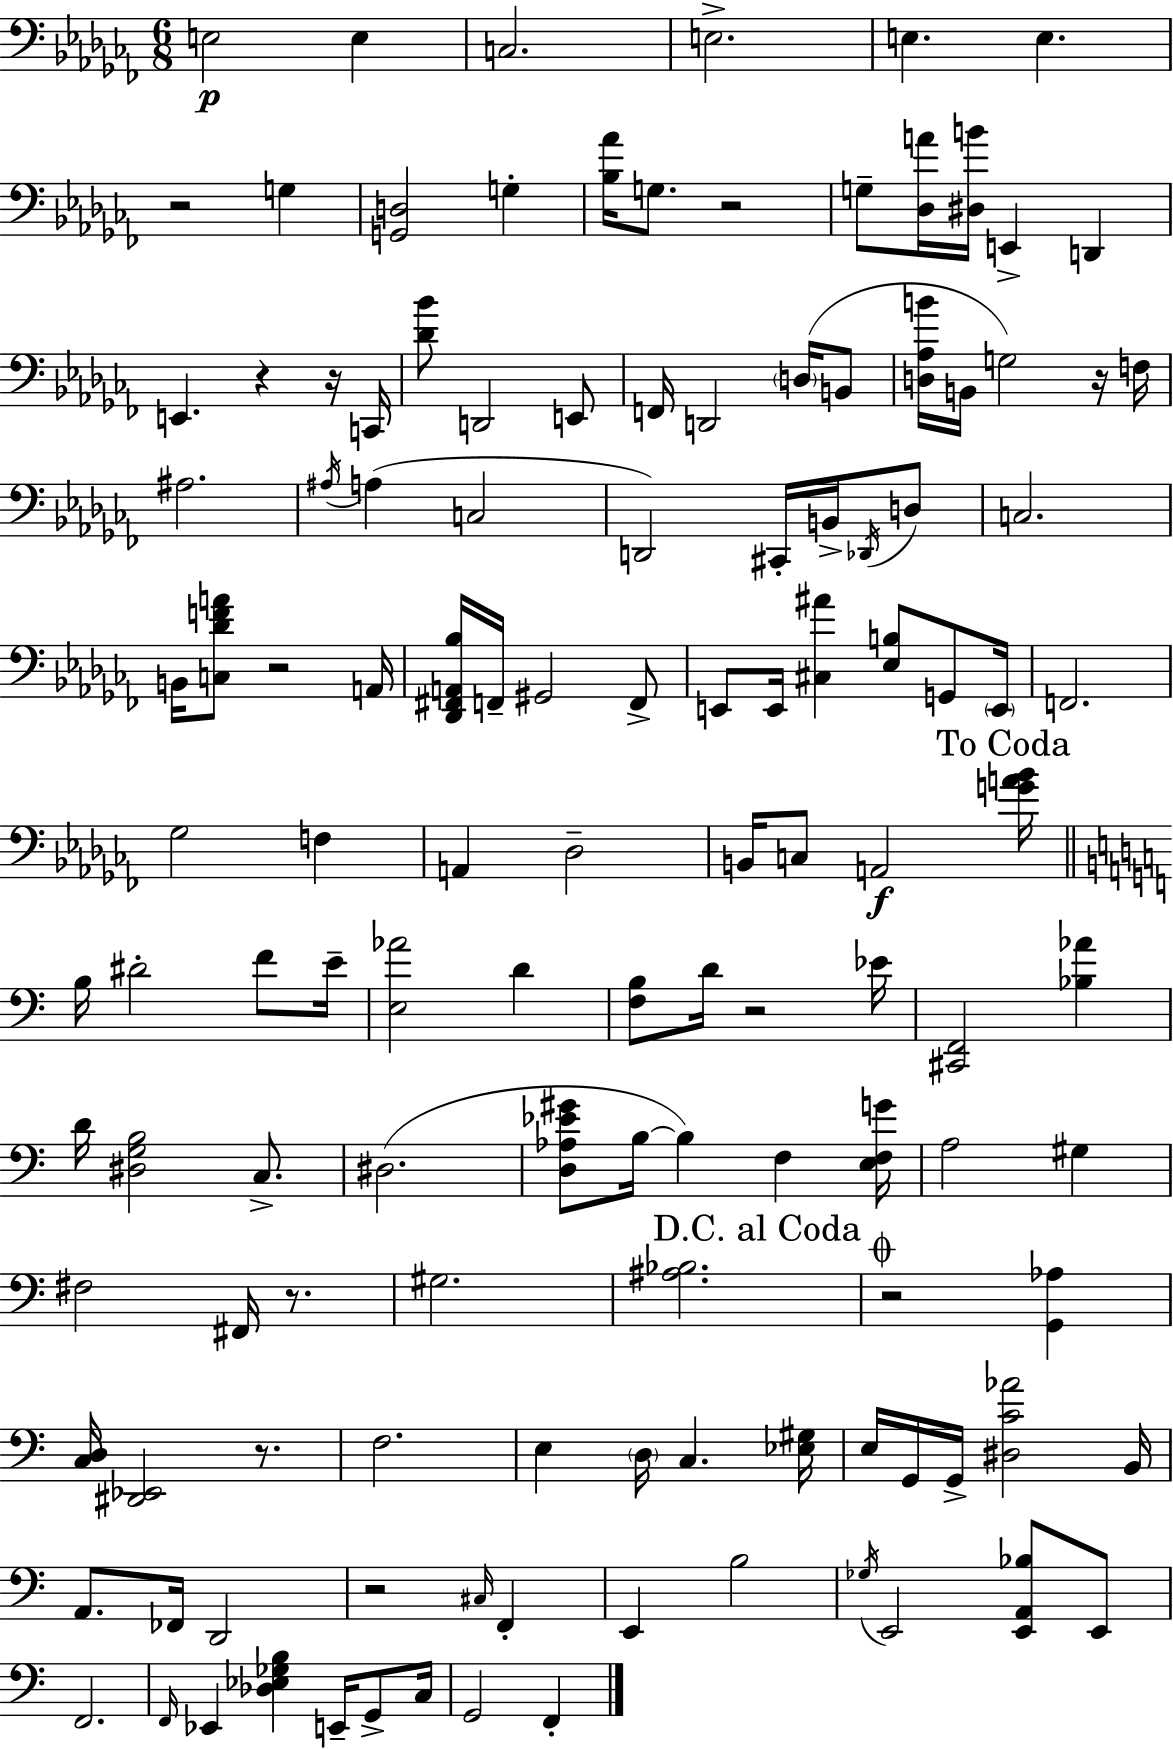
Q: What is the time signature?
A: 6/8